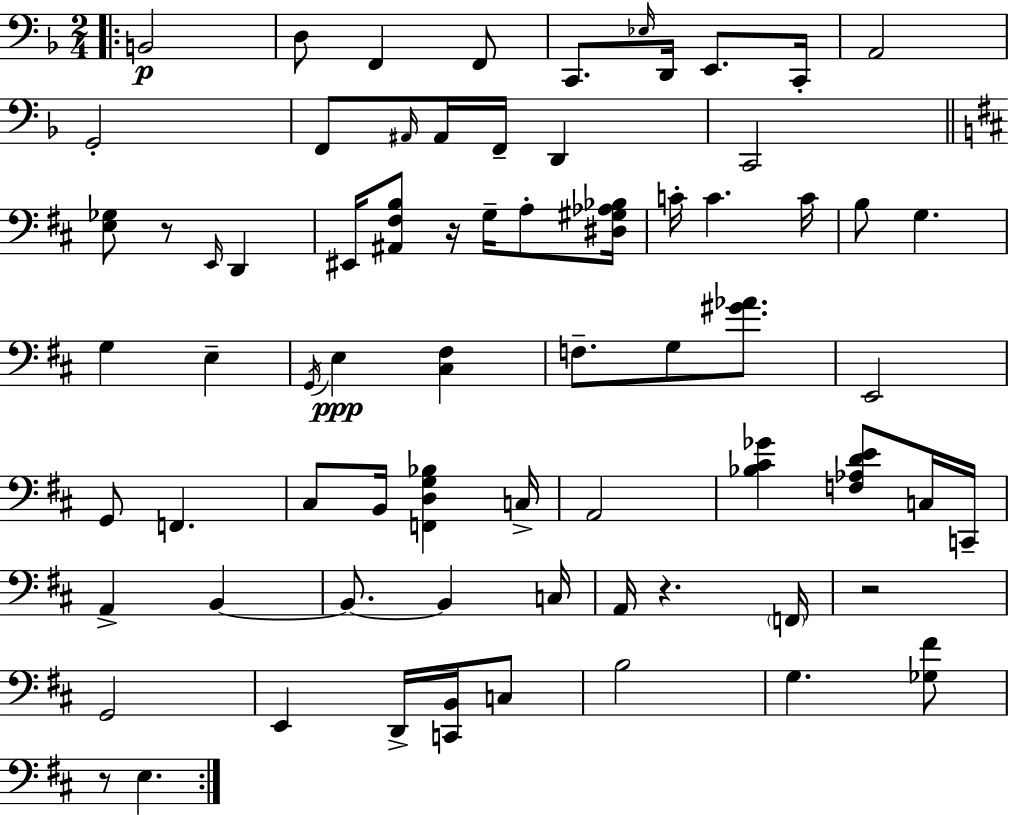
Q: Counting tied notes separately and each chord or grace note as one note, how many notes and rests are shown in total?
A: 71